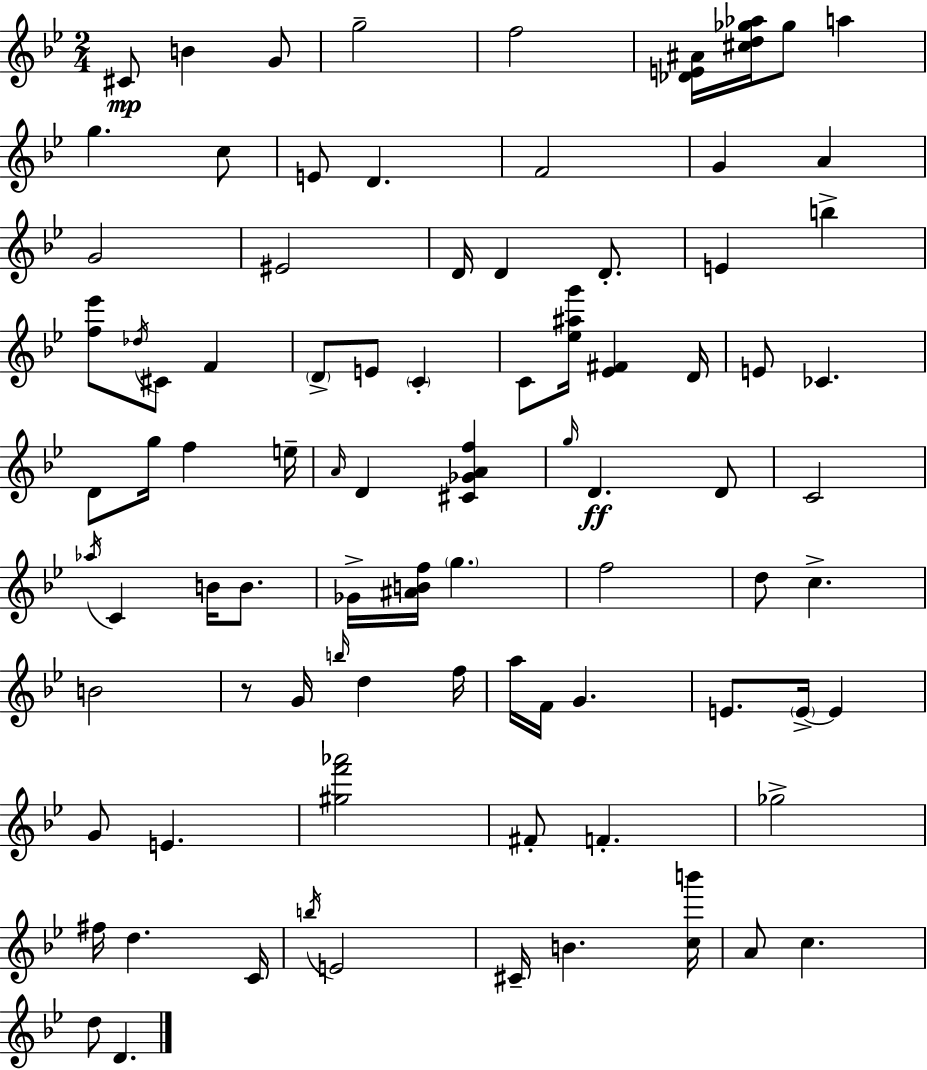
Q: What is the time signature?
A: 2/4